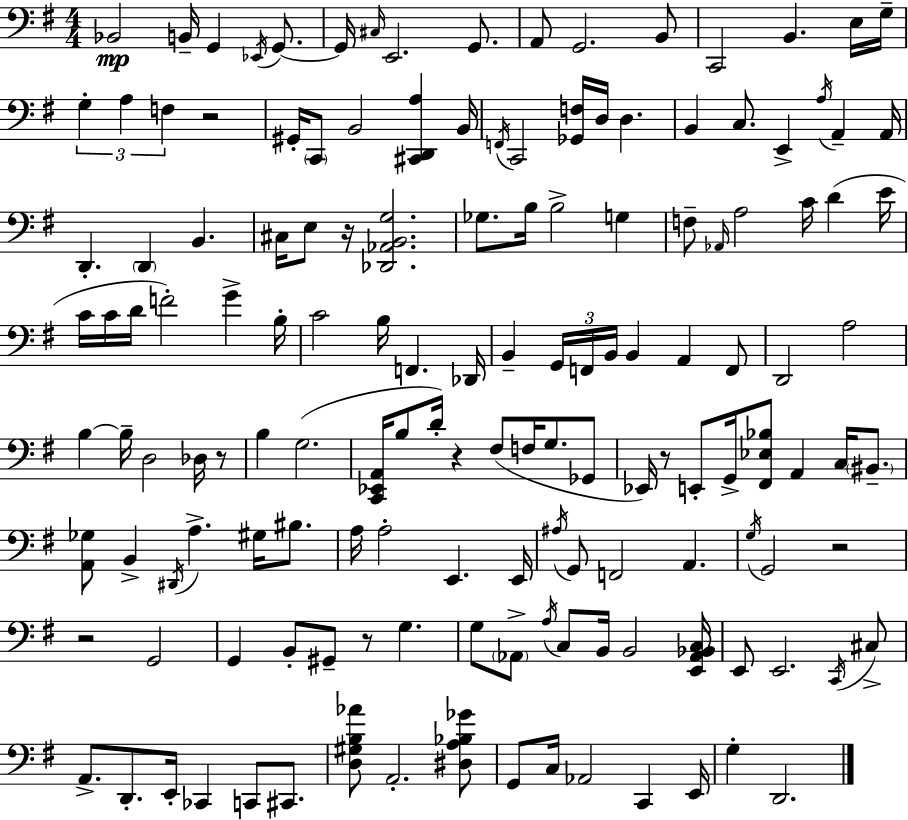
Bb2/h B2/s G2/q {Eb2/s} G2/e. G2/s {C#3/s} E2/h. G2/e. A2/e G2/h. B2/e C2/h B2/q. E3/s G3/s 3(G3/q A3/q F3/q) R/h G#2/s C2/e B2/h [C#2,D2,A3]/q B2/s {F2/s} C2/h [Gb2,F3]/s D3/s D3/q. B2/q C3/e. E2/q {A3/s} A2/q A2/s D2/q. D2/q B2/q. C#3/s E3/e R/s [Db2,Ab2,B2,G3]/h. Gb3/e. B3/s B3/h G3/q F3/e {Ab2/s} A3/h C4/s D4/q E4/s C4/s C4/s D4/s F4/h G4/q B3/s C4/h B3/s F2/q. Db2/s B2/q 3(G2/s F2/s B2/s) B2/q A2/q F2/e D2/h A3/h B3/q B3/s D3/h Db3/s R/e B3/q G3/h. [C2,Eb2,A2]/s B3/e D4/s R/q F#3/e F3/s G3/e. Gb2/e Eb2/s R/e E2/e G2/s [F#2,Eb3,Bb3]/e A2/q C3/s B#2/e. [A2,Gb3]/e B2/q {D#2/s} A3/q. G#3/s B#3/e. A3/s A3/h E2/q. E2/s {A#3/s} G2/e F2/h A2/q. {G3/s} G2/h R/h R/h G2/h G2/q B2/e G#2/e R/e G3/q. G3/e Ab2/e {A3/s} C3/e B2/s B2/h [E2,Ab2,Bb2,C3]/s E2/e E2/h. {C2/s} C#3/e A2/e. D2/e. E2/s Cb2/q C2/e C#2/e. [D3,G#3,B3,Ab4]/e A2/h. [D#3,A3,Bb3,Gb4]/e G2/e C3/s Ab2/h C2/q E2/s G3/q D2/h.